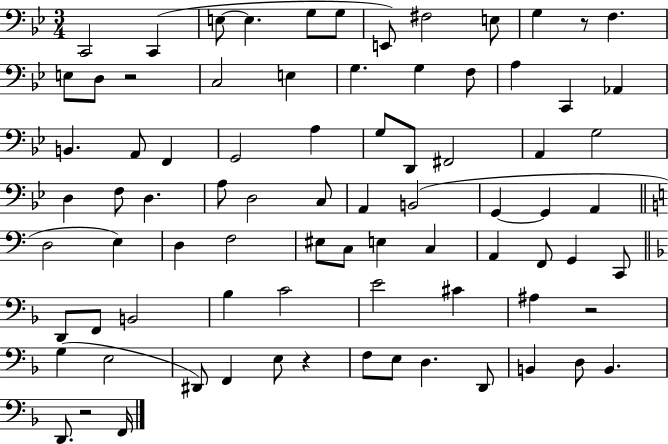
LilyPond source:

{
  \clef bass
  \numericTimeSignature
  \time 3/4
  \key bes \major
  c,2 c,4( | e8~ e4. g8 g8 | e,8) fis2 e8 | g4 r8 f4. | \break e8 d8 r2 | c2 e4 | g4. g4 f8 | a4 c,4 aes,4 | \break b,4. a,8 f,4 | g,2 a4 | g8 d,8 fis,2 | a,4 g2 | \break d4 f8 d4. | a8 d2 c8 | a,4 b,2( | g,4~ g,4 a,4 | \break \bar "||" \break \key c \major d2 e4) | d4 f2 | eis8 c8 e4 c4 | a,4 f,8 g,4 c,8 | \break \bar "||" \break \key f \major d,8 f,8 b,2 | bes4 c'2 | e'2 cis'4 | ais4 r2 | \break g4( e2 | dis,8) f,4 e8 r4 | f8 e8 d4. d,8 | b,4 d8 b,4. | \break d,8. r2 f,16 | \bar "|."
}